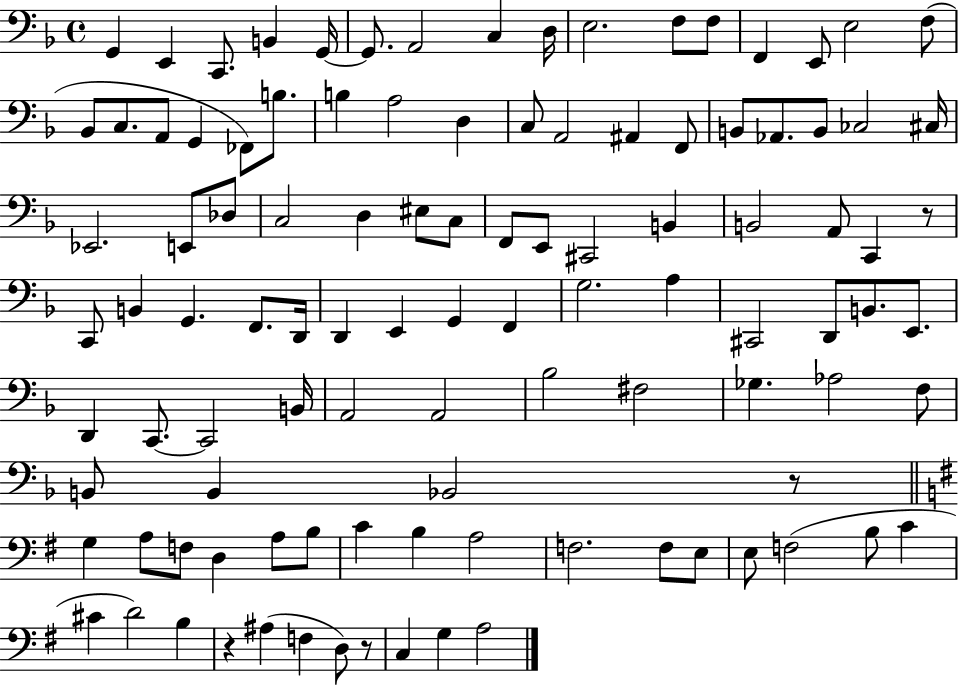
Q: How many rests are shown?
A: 4